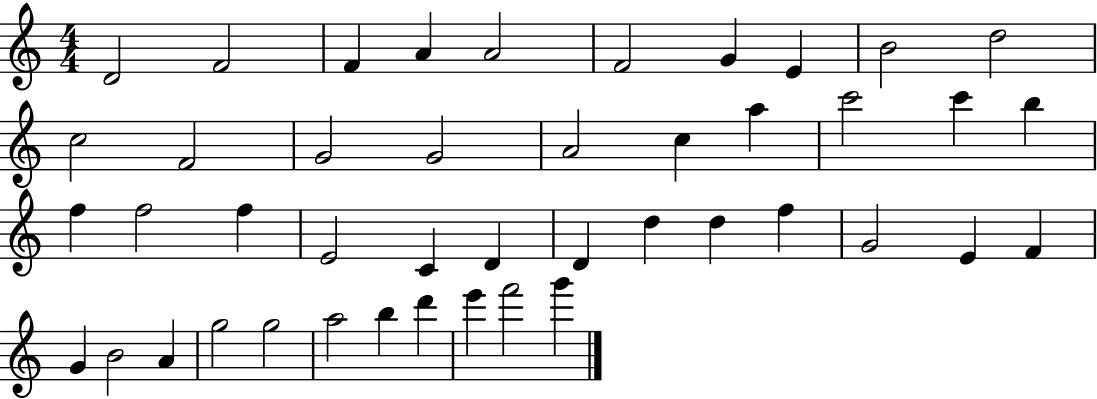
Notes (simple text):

D4/h F4/h F4/q A4/q A4/h F4/h G4/q E4/q B4/h D5/h C5/h F4/h G4/h G4/h A4/h C5/q A5/q C6/h C6/q B5/q F5/q F5/h F5/q E4/h C4/q D4/q D4/q D5/q D5/q F5/q G4/h E4/q F4/q G4/q B4/h A4/q G5/h G5/h A5/h B5/q D6/q E6/q F6/h G6/q